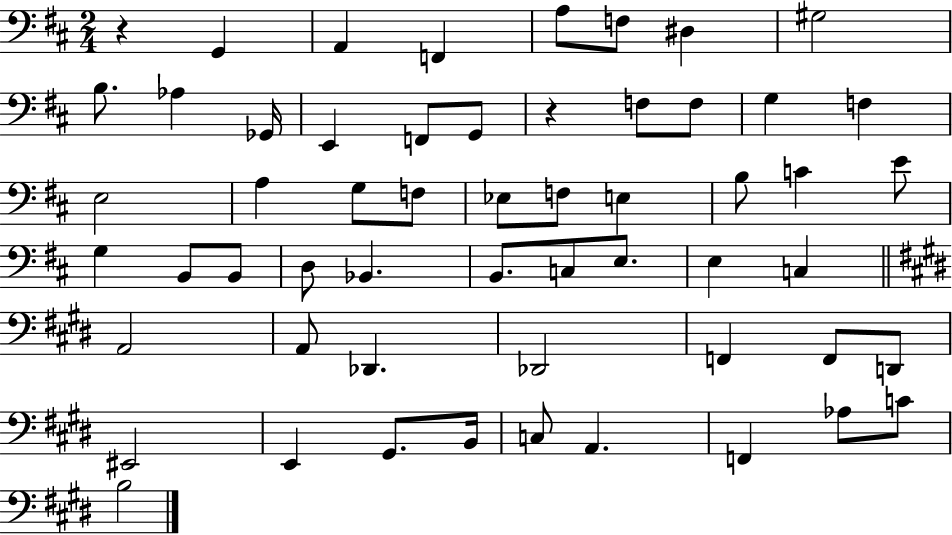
{
  \clef bass
  \numericTimeSignature
  \time 2/4
  \key d \major
  r4 g,4 | a,4 f,4 | a8 f8 dis4 | gis2 | \break b8. aes4 ges,16 | e,4 f,8 g,8 | r4 f8 f8 | g4 f4 | \break e2 | a4 g8 f8 | ees8 f8 e4 | b8 c'4 e'8 | \break g4 b,8 b,8 | d8 bes,4. | b,8. c8 e8. | e4 c4 | \break \bar "||" \break \key e \major a,2 | a,8 des,4. | des,2 | f,4 f,8 d,8 | \break eis,2 | e,4 gis,8. b,16 | c8 a,4. | f,4 aes8 c'8 | \break b2 | \bar "|."
}